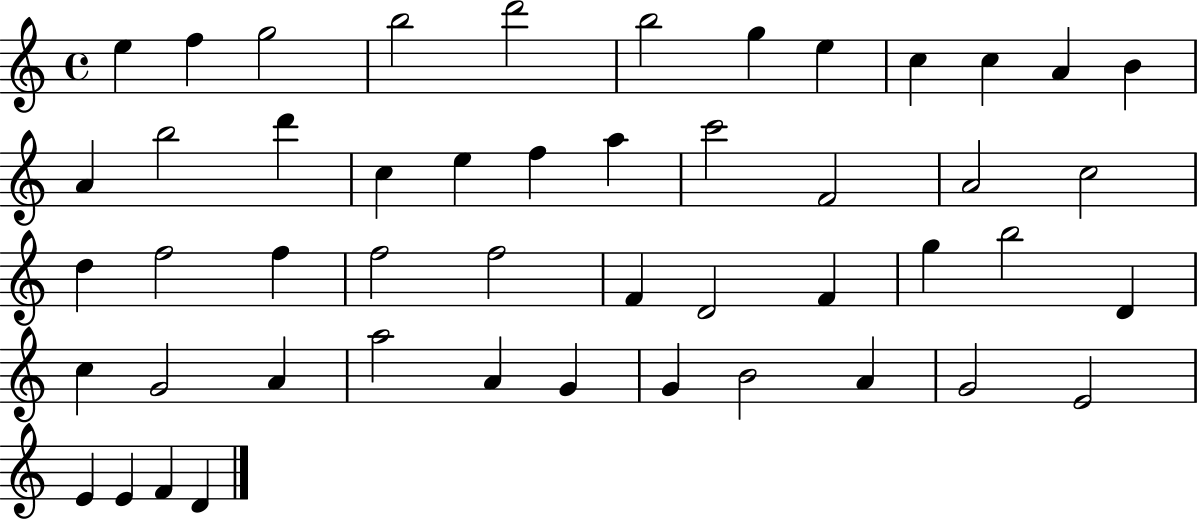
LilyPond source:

{
  \clef treble
  \time 4/4
  \defaultTimeSignature
  \key c \major
  e''4 f''4 g''2 | b''2 d'''2 | b''2 g''4 e''4 | c''4 c''4 a'4 b'4 | \break a'4 b''2 d'''4 | c''4 e''4 f''4 a''4 | c'''2 f'2 | a'2 c''2 | \break d''4 f''2 f''4 | f''2 f''2 | f'4 d'2 f'4 | g''4 b''2 d'4 | \break c''4 g'2 a'4 | a''2 a'4 g'4 | g'4 b'2 a'4 | g'2 e'2 | \break e'4 e'4 f'4 d'4 | \bar "|."
}